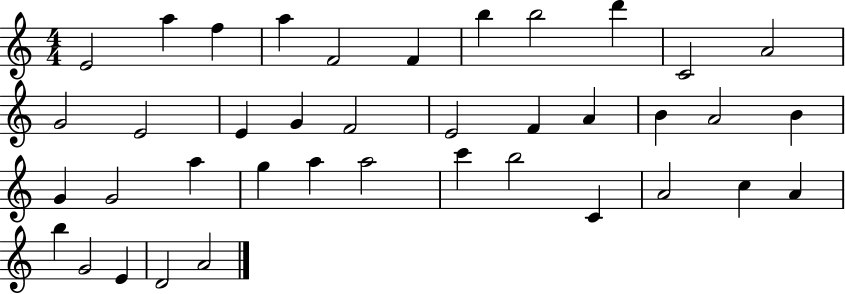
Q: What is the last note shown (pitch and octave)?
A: A4